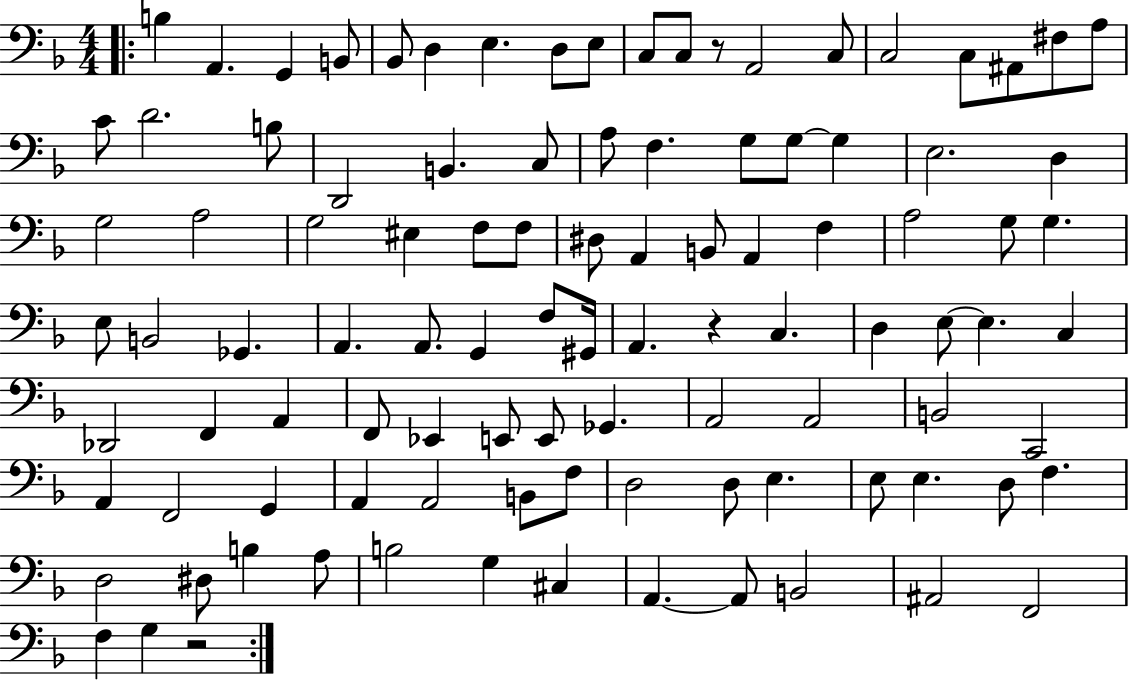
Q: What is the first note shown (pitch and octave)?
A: B3